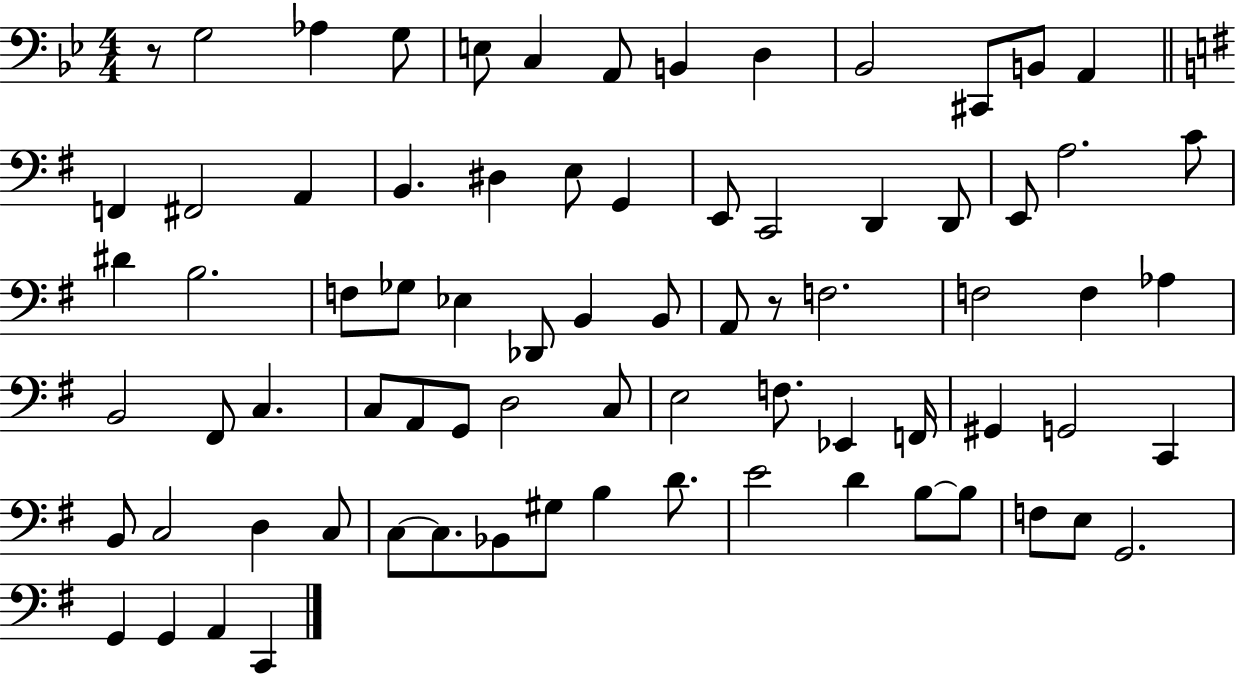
R/e G3/h Ab3/q G3/e E3/e C3/q A2/e B2/q D3/q Bb2/h C#2/e B2/e A2/q F2/q F#2/h A2/q B2/q. D#3/q E3/e G2/q E2/e C2/h D2/q D2/e E2/e A3/h. C4/e D#4/q B3/h. F3/e Gb3/e Eb3/q Db2/e B2/q B2/e A2/e R/e F3/h. F3/h F3/q Ab3/q B2/h F#2/e C3/q. C3/e A2/e G2/e D3/h C3/e E3/h F3/e. Eb2/q F2/s G#2/q G2/h C2/q B2/e C3/h D3/q C3/e C3/e C3/e. Bb2/e G#3/e B3/q D4/e. E4/h D4/q B3/e B3/e F3/e E3/e G2/h. G2/q G2/q A2/q C2/q